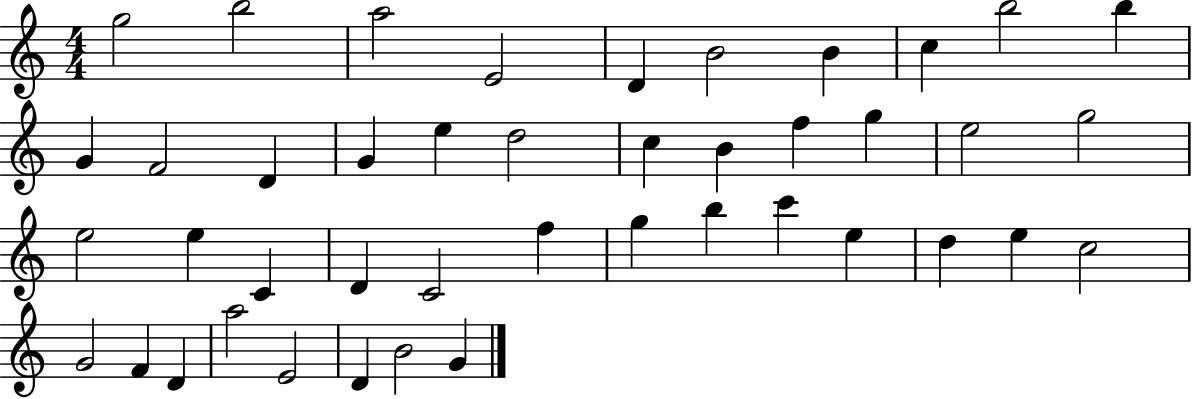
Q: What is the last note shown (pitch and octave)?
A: G4